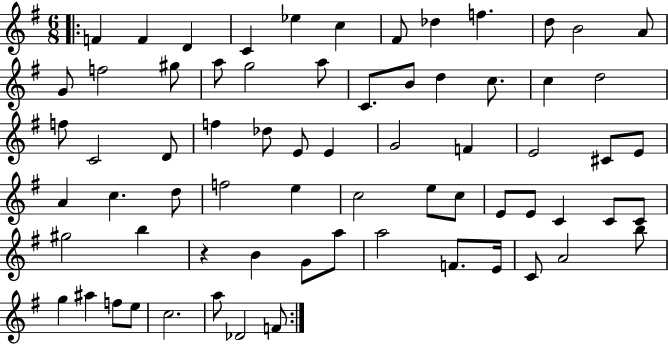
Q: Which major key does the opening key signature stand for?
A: G major